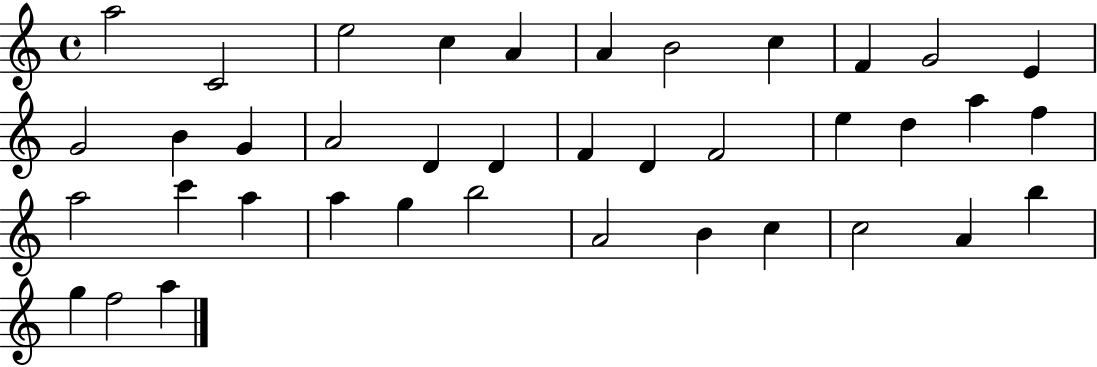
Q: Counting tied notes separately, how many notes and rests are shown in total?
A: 39